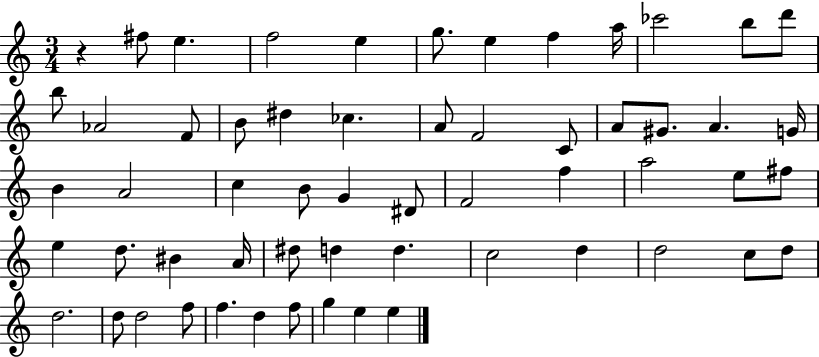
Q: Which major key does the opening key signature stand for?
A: C major